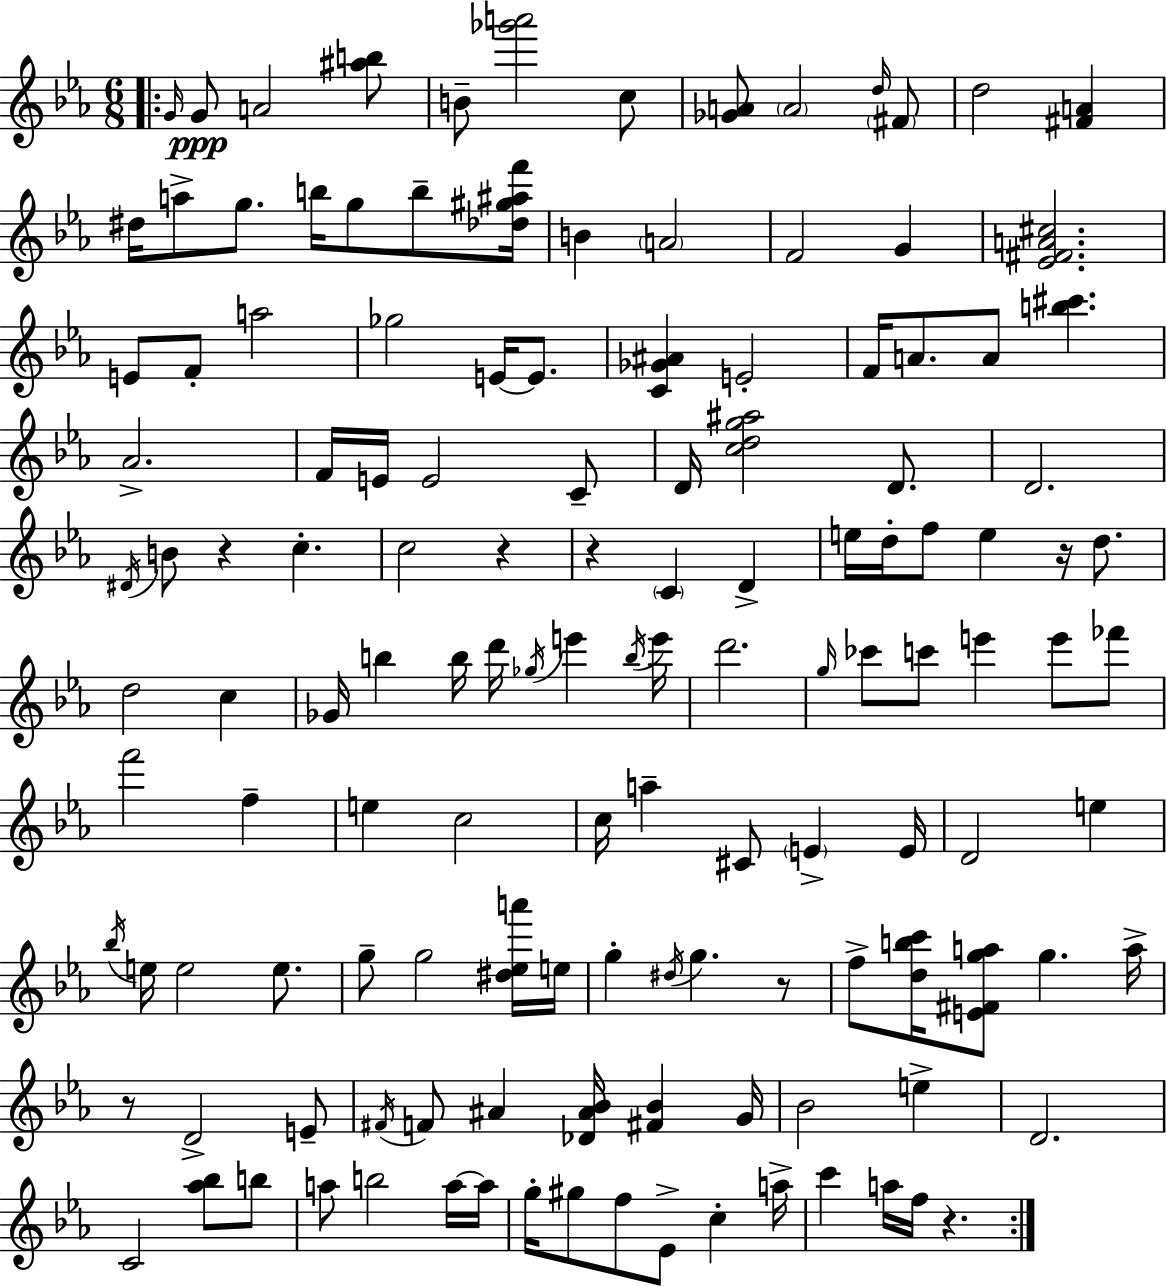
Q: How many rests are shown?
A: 7